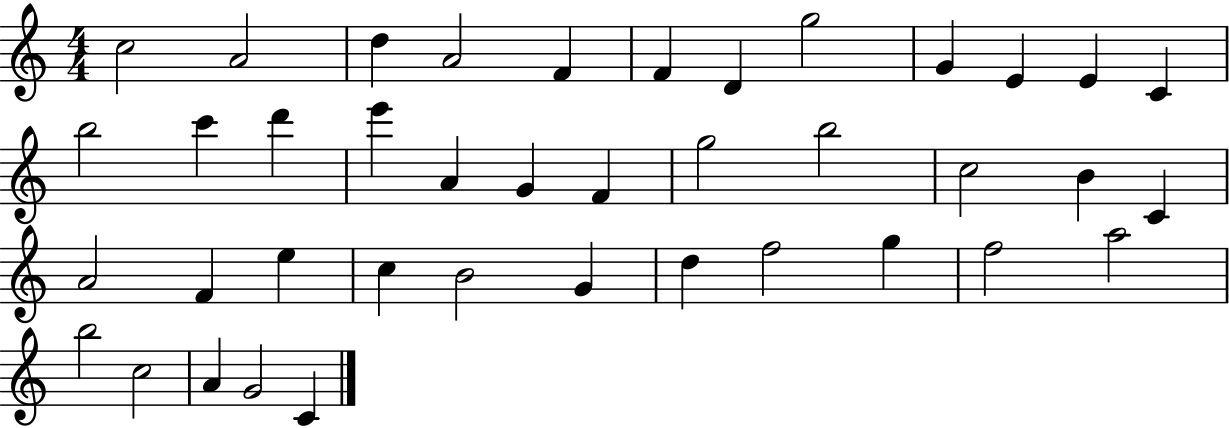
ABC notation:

X:1
T:
M:4/4
L:1/8
K:C
c4 A4 | d2 A4 F2 | F2 D2 g4 | G2 E2 E2 C2 |
b4 c'2 d'2 | e'2 A2 G2 F2 | g4 b4 | c4 B2 C2 |
A4 F2 e2 | c2 B4 G2 | d2 f4 g2 | f4 a4 |
b4 c4 | A2 G4 C2 |]